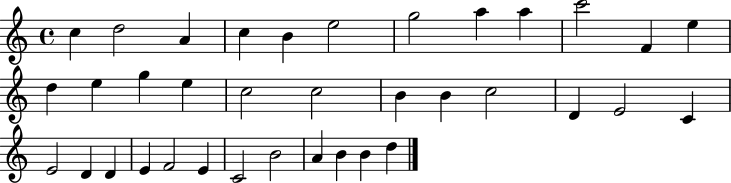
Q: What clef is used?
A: treble